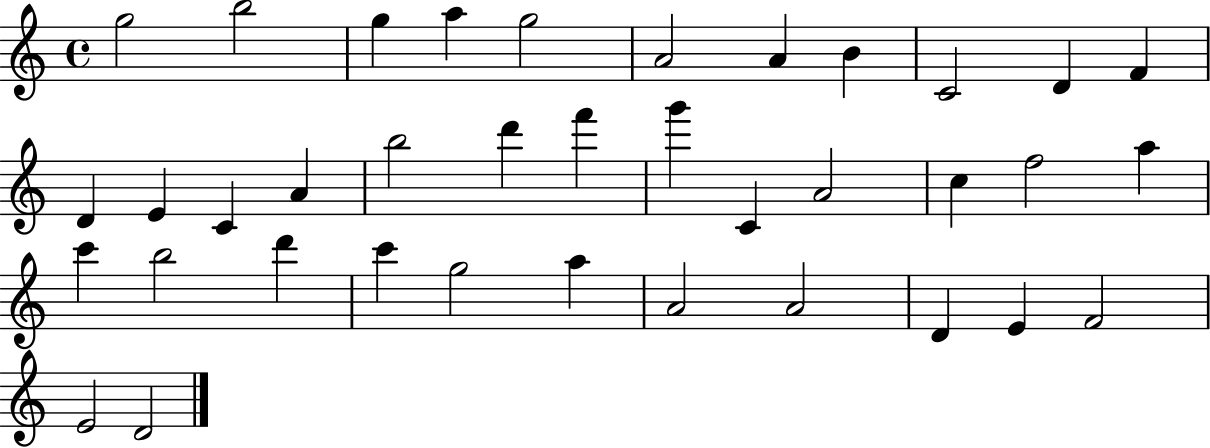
X:1
T:
M:C
L:1/8
K:C
g4 b4 | g2 a2 g4 | A4 A2 B2 | C4 D2 F2 |
D2 E2 C2 A2 | b4 d'2 f'2 | g'2 C2 A4 | c2 f4 a2 |
c'2 b4 d'2 | c'2 g4 a2 | A4 A4 | D2 E2 F4 |
E4 D4 |]